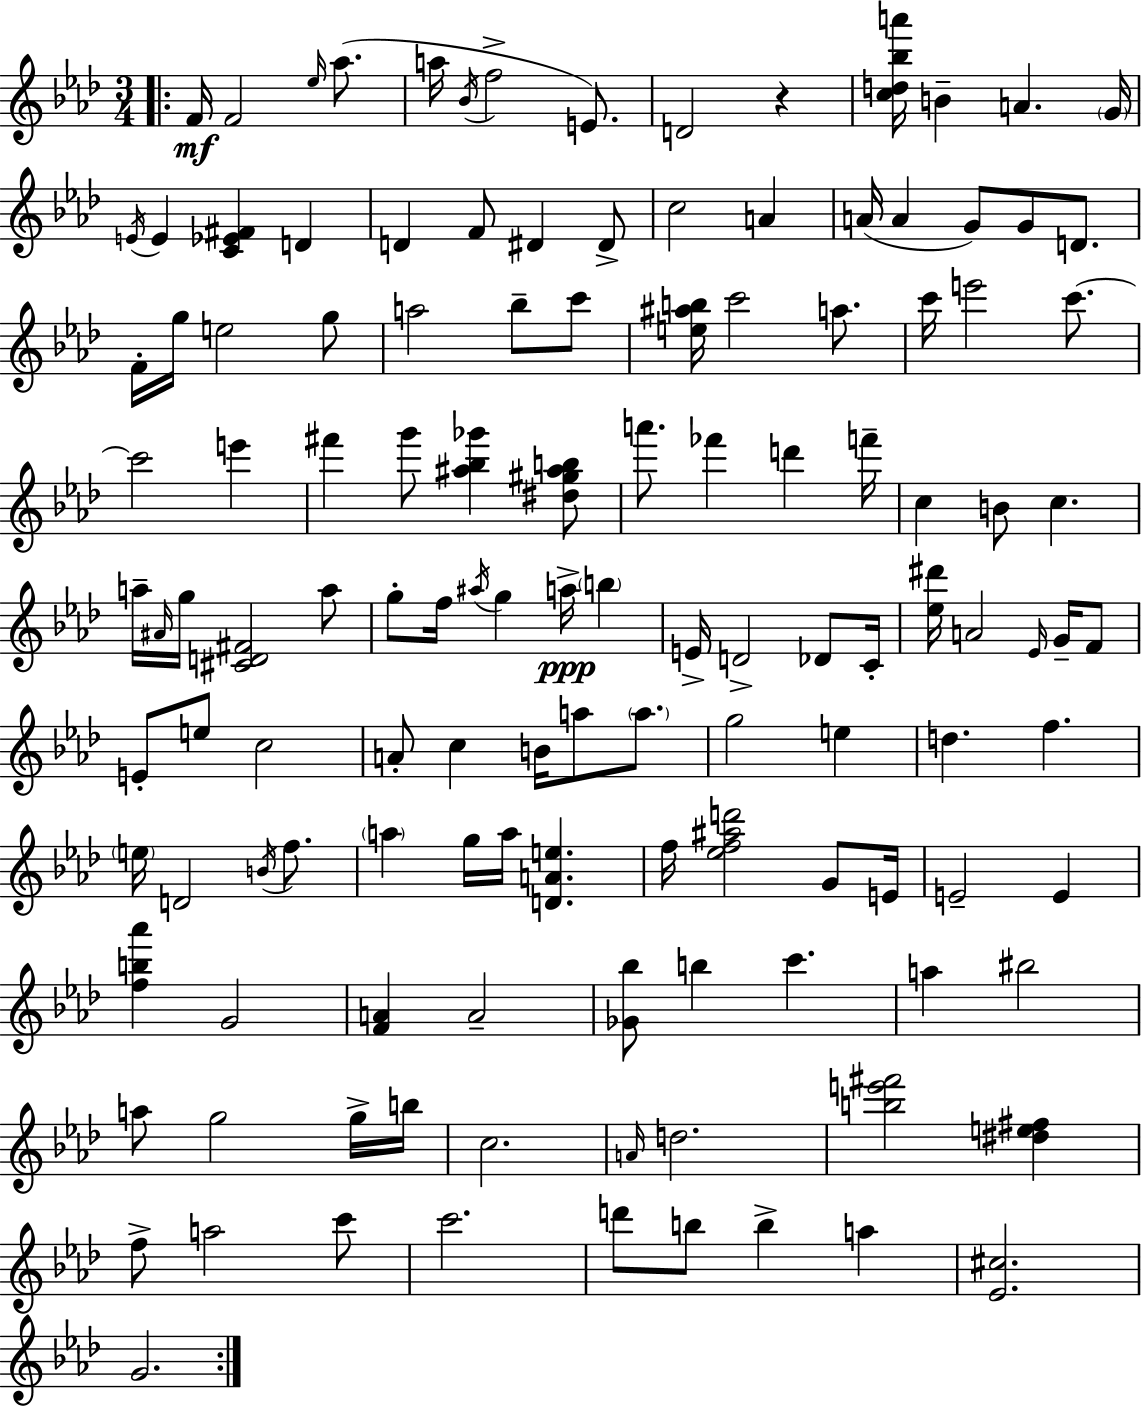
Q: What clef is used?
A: treble